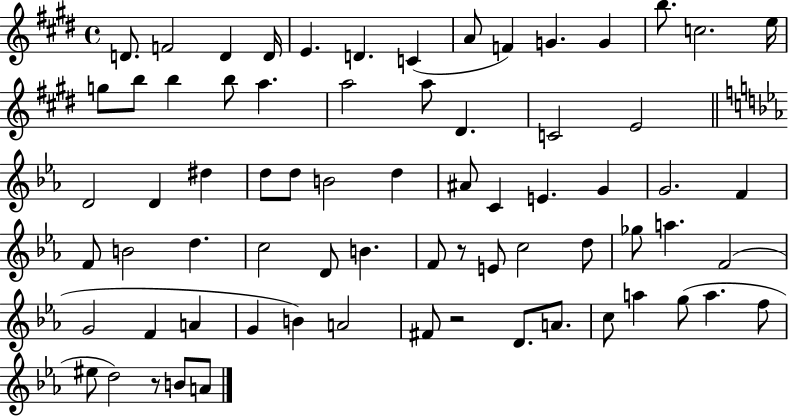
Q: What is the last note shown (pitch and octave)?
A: A4